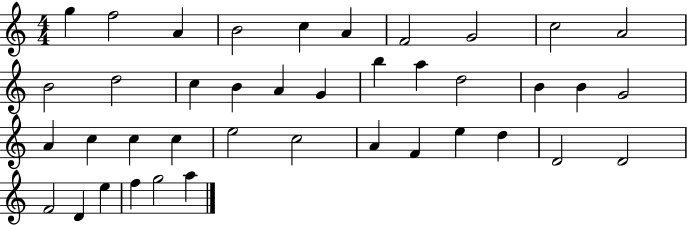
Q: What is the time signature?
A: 4/4